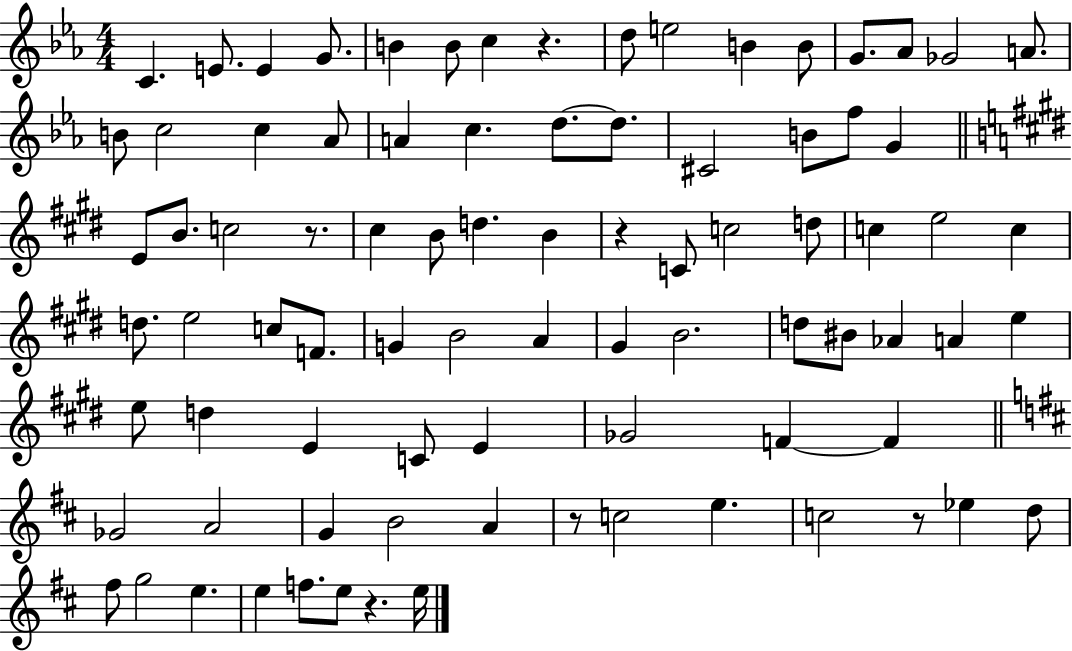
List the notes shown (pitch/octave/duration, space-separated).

C4/q. E4/e. E4/q G4/e. B4/q B4/e C5/q R/q. D5/e E5/h B4/q B4/e G4/e. Ab4/e Gb4/h A4/e. B4/e C5/h C5/q Ab4/e A4/q C5/q. D5/e. D5/e. C#4/h B4/e F5/e G4/q E4/e B4/e. C5/h R/e. C#5/q B4/e D5/q. B4/q R/q C4/e C5/h D5/e C5/q E5/h C5/q D5/e. E5/h C5/e F4/e. G4/q B4/h A4/q G#4/q B4/h. D5/e B#4/e Ab4/q A4/q E5/q E5/e D5/q E4/q C4/e E4/q Gb4/h F4/q F4/q Gb4/h A4/h G4/q B4/h A4/q R/e C5/h E5/q. C5/h R/e Eb5/q D5/e F#5/e G5/h E5/q. E5/q F5/e. E5/e R/q. E5/s